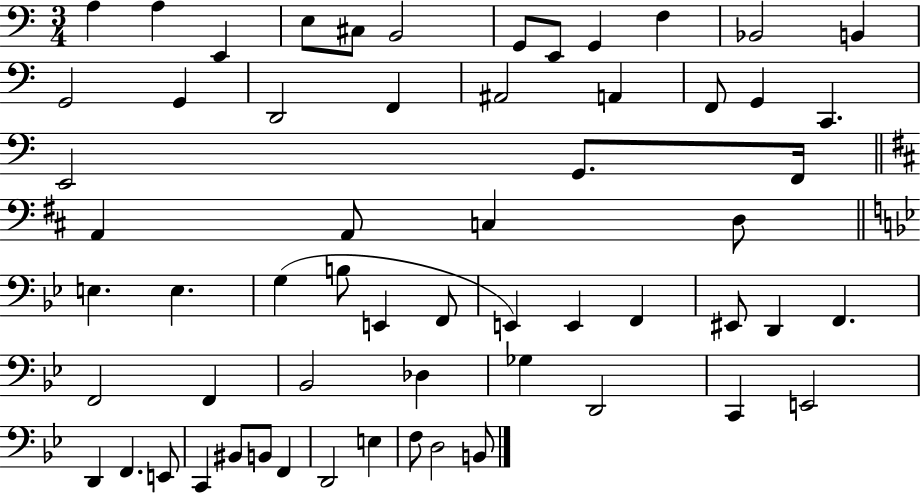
{
  \clef bass
  \numericTimeSignature
  \time 3/4
  \key c \major
  a4 a4 e,4 | e8 cis8 b,2 | g,8 e,8 g,4 f4 | bes,2 b,4 | \break g,2 g,4 | d,2 f,4 | ais,2 a,4 | f,8 g,4 c,4. | \break e,2 g,8. f,16 | \bar "||" \break \key d \major a,4 a,8 c4 d8 | \bar "||" \break \key g \minor e4. e4. | g4( b8 e,4 f,8 | e,4) e,4 f,4 | eis,8 d,4 f,4. | \break f,2 f,4 | bes,2 des4 | ges4 d,2 | c,4 e,2 | \break d,4 f,4. e,8 | c,4 bis,8 b,8 f,4 | d,2 e4 | f8 d2 b,8 | \break \bar "|."
}